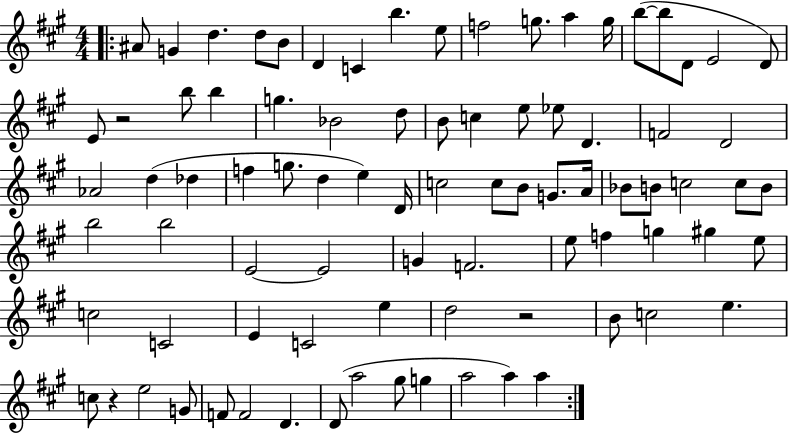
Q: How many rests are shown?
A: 3